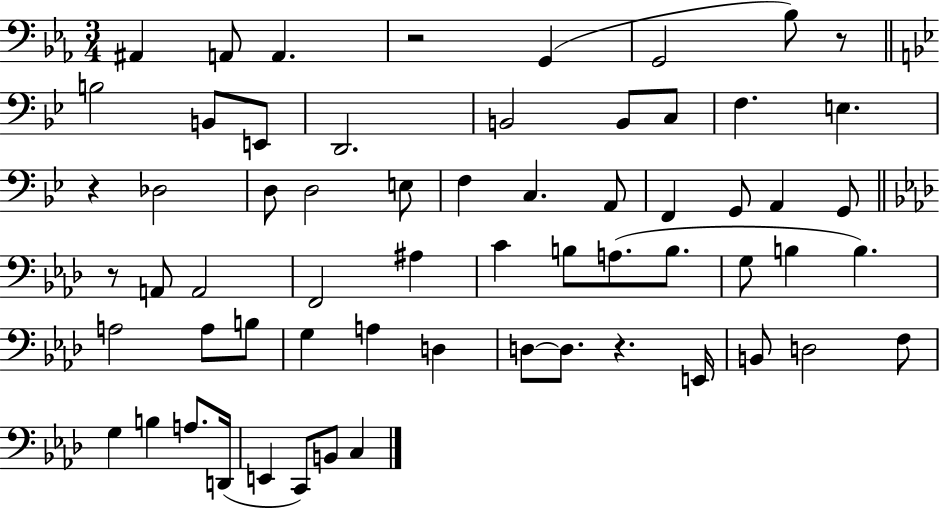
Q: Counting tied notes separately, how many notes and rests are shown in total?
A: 62